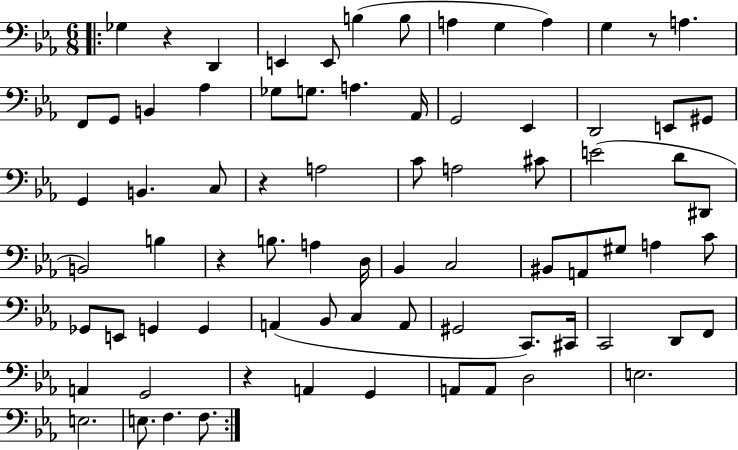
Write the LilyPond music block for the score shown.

{
  \clef bass
  \numericTimeSignature
  \time 6/8
  \key ees \major
  \repeat volta 2 { \bar ".|:" ges4 r4 d,4 | e,4 e,8 b4( b8 | a4 g4 a4) | g4 r8 a4. | \break f,8 g,8 b,4 aes4 | ges8 g8. a4. aes,16 | g,2 ees,4 | d,2 e,8 gis,8 | \break g,4 b,4. c8 | r4 a2 | c'8 a2 cis'8 | e'2( d'8 dis,8 | \break b,2) b4 | r4 b8. a4 d16 | bes,4 c2 | bis,8 a,8 gis8 a4 c'8 | \break ges,8 e,8 g,4 g,4 | a,4( bes,8 c4 a,8 | gis,2 c,8.) cis,16 | c,2 d,8 f,8 | \break a,4 g,2 | r4 a,4 g,4 | a,8 a,8 d2 | e2. | \break e2. | e8. f4. f8. | }
}